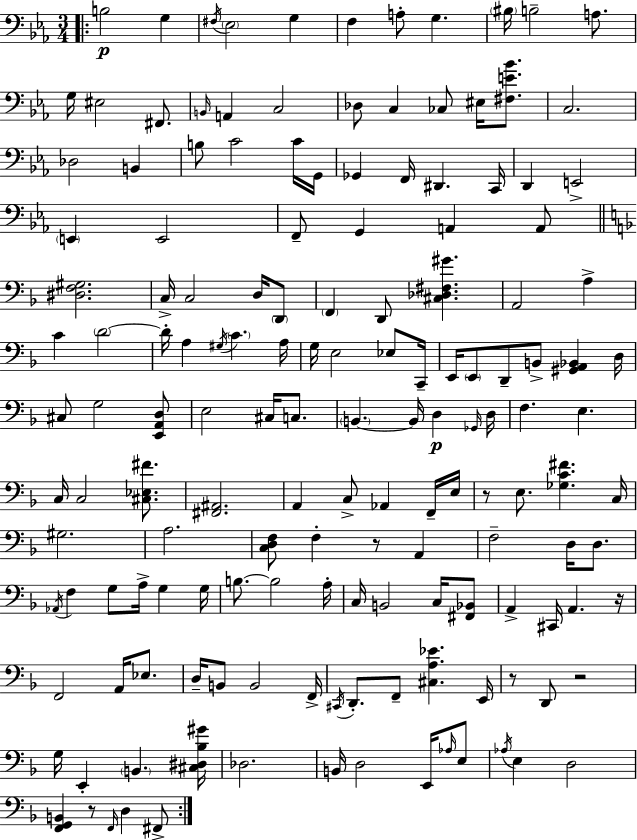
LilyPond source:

{
  \clef bass
  \numericTimeSignature
  \time 3/4
  \key c \minor
  \repeat volta 2 { \bar ".|:" b2\p g4 | \acciaccatura { fis16 } \parenthesize ees2 g4 | f4 a8-. g4. | \parenthesize bis16 b2-- a8. | \break g16 eis2 fis,8. | \grace { b,16 } a,4 c2 | des8 c4 ces8 eis16 <fis e' bes'>8. | c2. | \break des2 b,4 | b8 c'2 c'16 g,16 | ges,4 f,16 dis,4. c,16 | d,4 e,2-> | \break \parenthesize e,4 e,2 | f,8-- g,4 a,4 a,8 | \bar "||" \break \key f \major <dis f gis>2. | c16-> c2 d16 \parenthesize d,8 | \parenthesize f,4 d,8 <cis des fis gis'>4. | a,2 a4-> | \break c'4 \parenthesize d'2~ | d'16-. a4 \acciaccatura { gis16 } \parenthesize c'4. a16 | g16 e2 ees8 c,16-- | e,16 \parenthesize e,8 d,8-- b,8-> <gis, a, bes,>4 d16 | \break cis8 g2 <e, a, d>8 | e2 cis16 c8. | \parenthesize b,4.~ b,16 d4\p \grace { ges,16 } d16 | f4. e4. | \break c16 c2 <cis ees fis'>8. | <fis, ais,>2. | a,4 c8-> aes,4 f,16-- e16 | r8 e8. <ges c' fis'>4. c16 | \break gis2. | a2. | <c d f>8 f4-. r8 a,4 | f2-- d16 d8. | \break \acciaccatura { aes,16 } f4 g8 a16-> g4 g16 | b8.~ b2 a16-. | c16 b,2 c16 <fis, bes,>8 | a,4-> cis,16 a,4. r16 | \break f,2 a,16 ees8. | d16-- b,8 b,2 f,16-> | \acciaccatura { cis,16 } d,8.-. f,8-- <cis a ees'>4. e,16 | r8 d,8 r2 | \break g16 e,4-. \parenthesize b,4. <cis dis bes gis'>16 | des2. | b,16 d2 e,16 \grace { aes16 } e8 | \acciaccatura { aes16 } e4 d2 | \break <f, g, b,>4 r8 \grace { f,16 } d4 fis,8-> | }
}